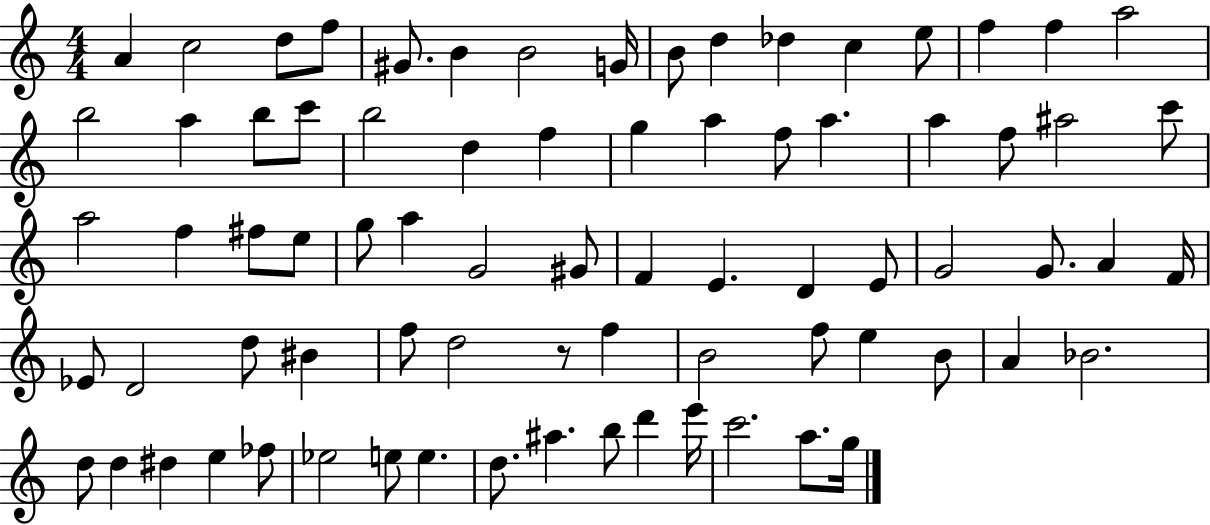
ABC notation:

X:1
T:
M:4/4
L:1/8
K:C
A2 c4 d f | ^G3/2 B2 B4 =G/2 | B d2 _d2 c2 e | f2 f2 a4 |
b4 a2 b c' | b4 d2 f2 | g2 a2 f a3 | a2 f ^a4 c' |
a4 f2 ^f e | g a2 G4 ^G | F2 E3 D2 E | G4 G3/2 A2 F/2 |
_E D4 d ^B2 | f d4 z f2 | B4 f e2 B | A2 _B6 |
d d2 ^d2 e2 _f | _e4 =e =e3 | d3/2 ^a3 b d'2 e'/2 | c'6 a3/2 g/2 |]